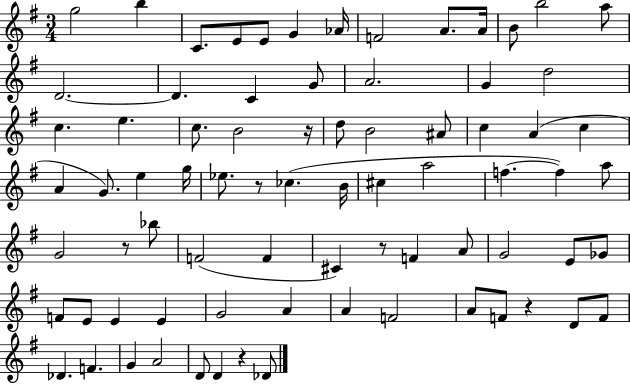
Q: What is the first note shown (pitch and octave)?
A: G5